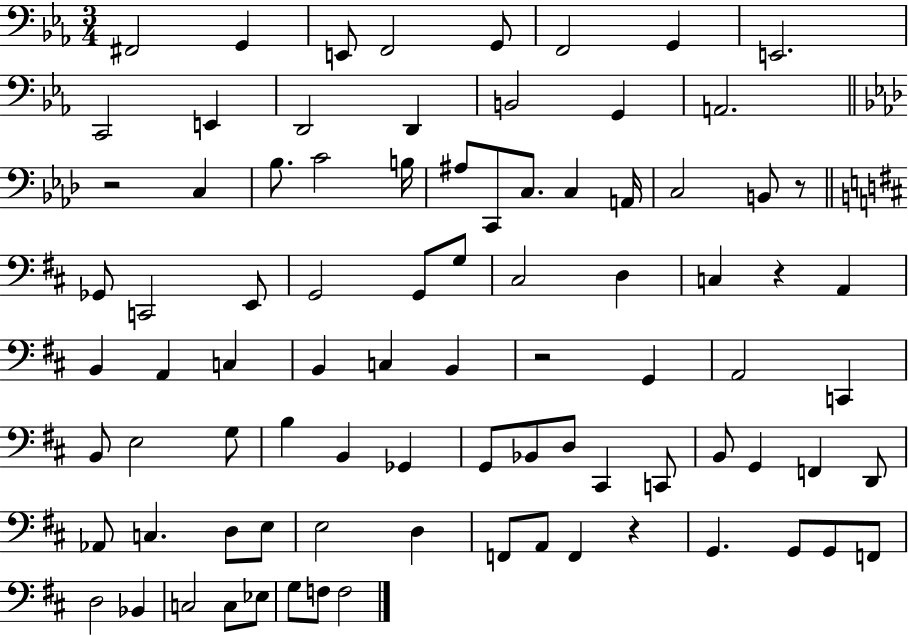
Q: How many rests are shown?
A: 5